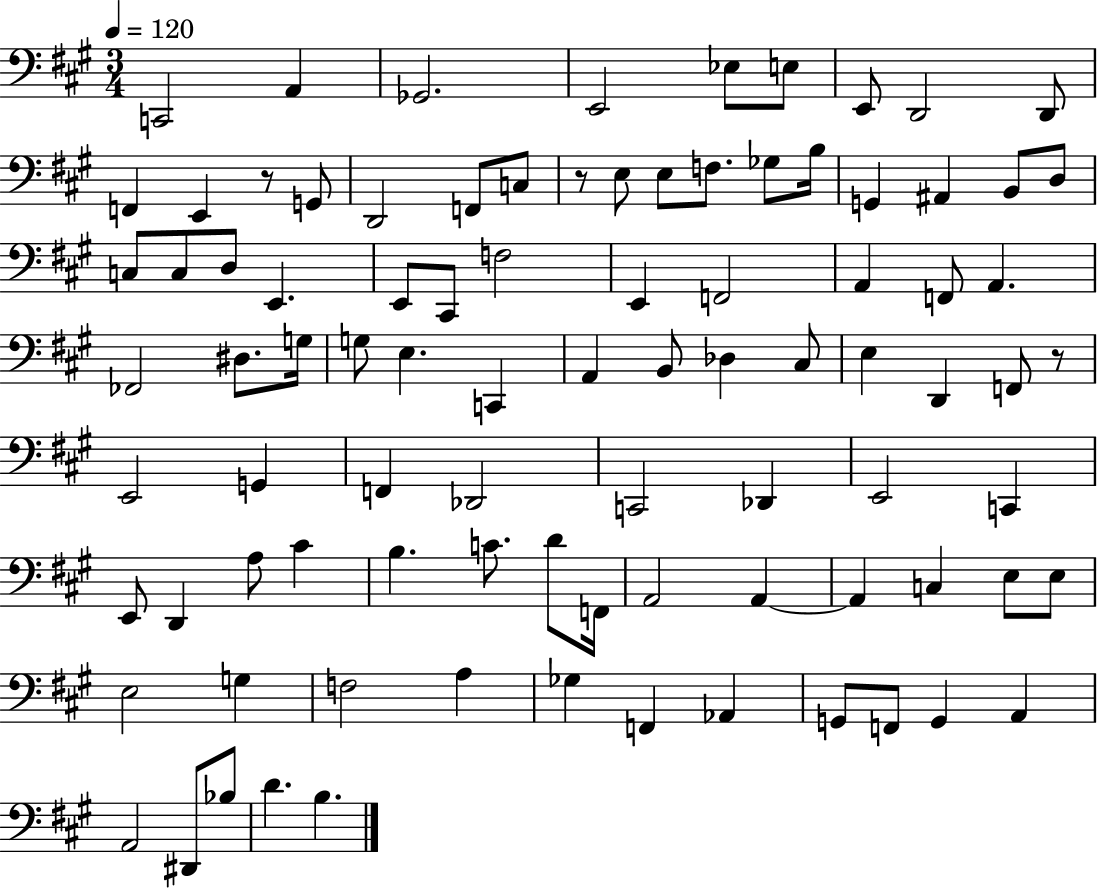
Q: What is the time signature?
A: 3/4